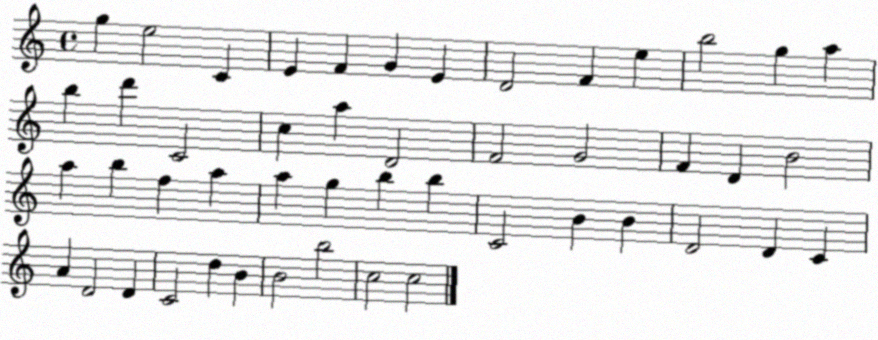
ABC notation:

X:1
T:
M:C
L:1/8
K:C
g2 e4 C2 | E2 F2 G2 E2 | D4 F2 e2 | b4 g2 a2 |
b2 d'2 C4 | c2 a2 D4 | F4 G4 | F2 D2 B4 |
a2 b2 f2 a2 | a2 g2 b2 b2 | C4 B2 B2 | D4 D2 C2 |
A2 D4 D2 | C4 d2 B2 | B4 b4 | c4 c4 |]